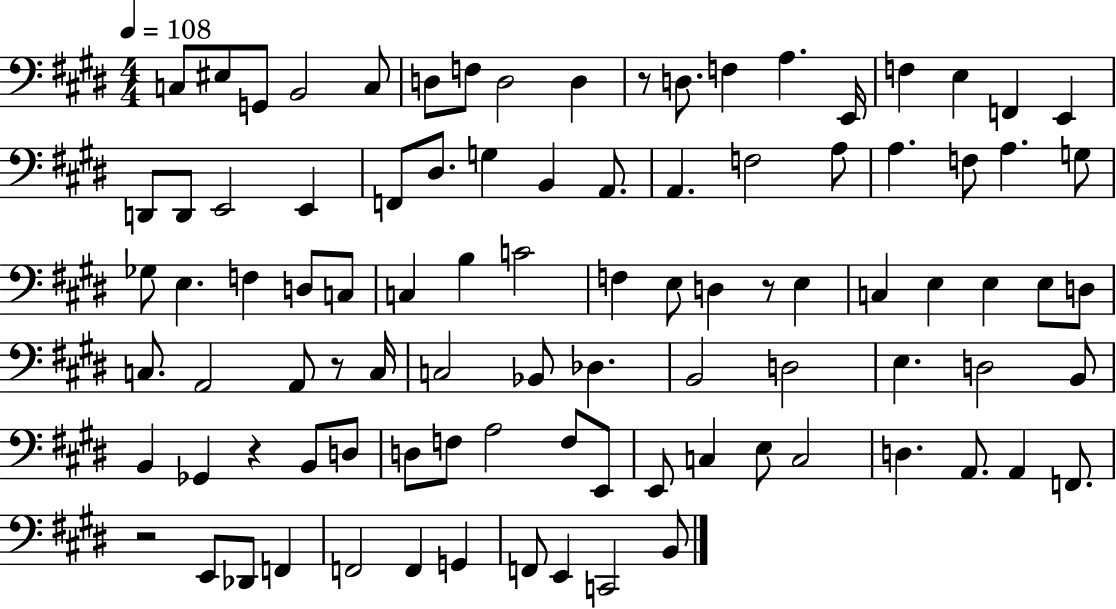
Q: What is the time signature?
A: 4/4